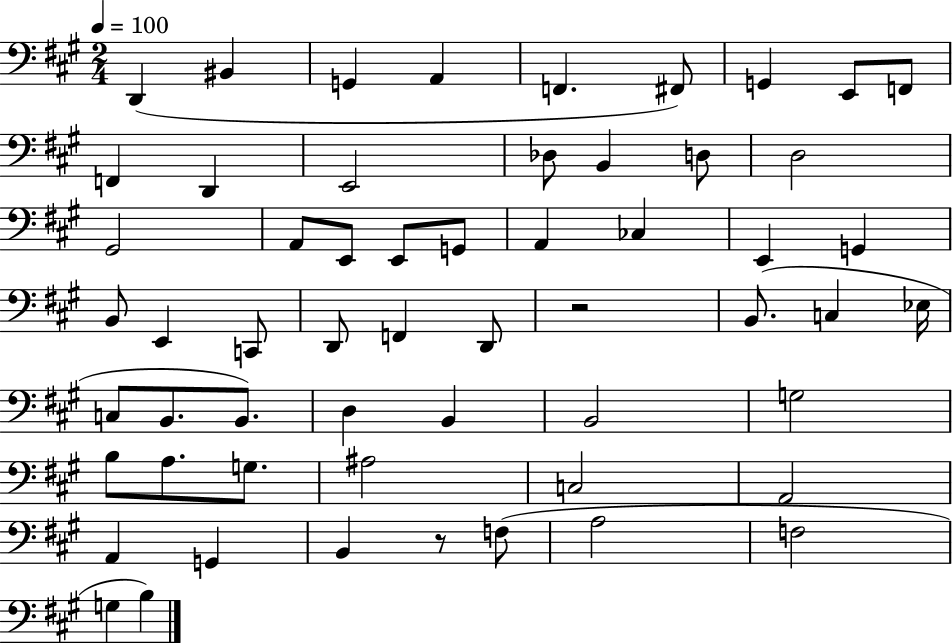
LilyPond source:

{
  \clef bass
  \numericTimeSignature
  \time 2/4
  \key a \major
  \tempo 4 = 100
  d,4( bis,4 | g,4 a,4 | f,4. fis,8) | g,4 e,8 f,8 | \break f,4 d,4 | e,2 | des8 b,4 d8 | d2 | \break gis,2 | a,8 e,8 e,8 g,8 | a,4 ces4 | e,4 g,4 | \break b,8 e,4 c,8 | d,8 f,4 d,8 | r2 | b,8.( c4 ees16 | \break c8 b,8. b,8.) | d4 b,4 | b,2 | g2 | \break b8 a8. g8. | ais2 | c2 | a,2 | \break a,4 g,4 | b,4 r8 f8( | a2 | f2 | \break g4 b4) | \bar "|."
}